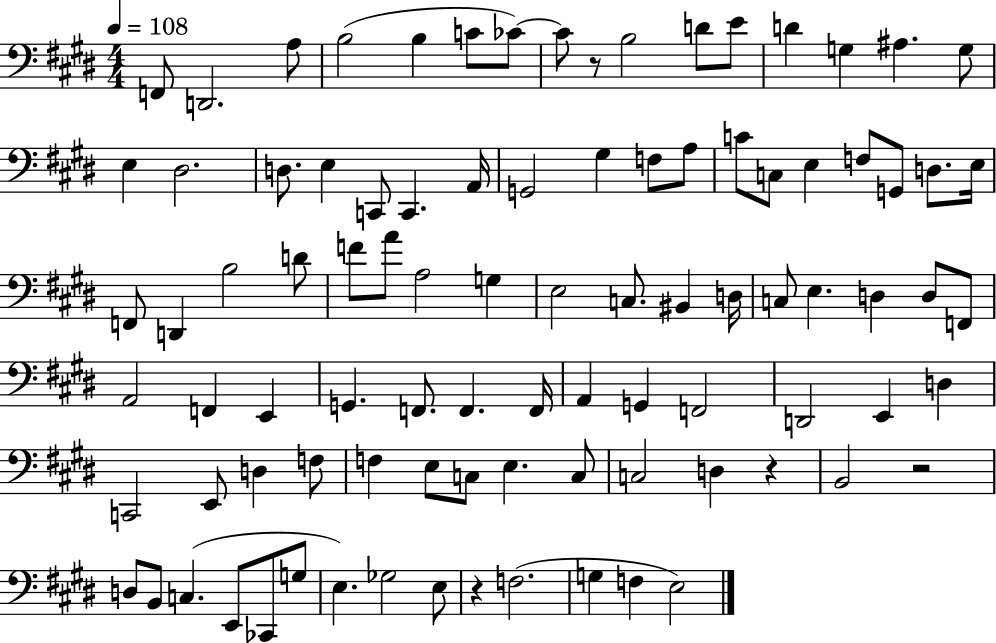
F2/e D2/h. A3/e B3/h B3/q C4/e Cb4/e Cb4/e R/e B3/h D4/e E4/e D4/q G3/q A#3/q. G3/e E3/q D#3/h. D3/e. E3/q C2/e C2/q. A2/s G2/h G#3/q F3/e A3/e C4/e C3/e E3/q F3/e G2/e D3/e. E3/s F2/e D2/q B3/h D4/e F4/e A4/e A3/h G3/q E3/h C3/e. B#2/q D3/s C3/e E3/q. D3/q D3/e F2/e A2/h F2/q E2/q G2/q. F2/e. F2/q. F2/s A2/q G2/q F2/h D2/h E2/q D3/q C2/h E2/e D3/q F3/e F3/q E3/e C3/e E3/q. C3/e C3/h D3/q R/q B2/h R/h D3/e B2/e C3/q. E2/e Cb2/e G3/e E3/q. Gb3/h E3/e R/q F3/h. G3/q F3/q E3/h